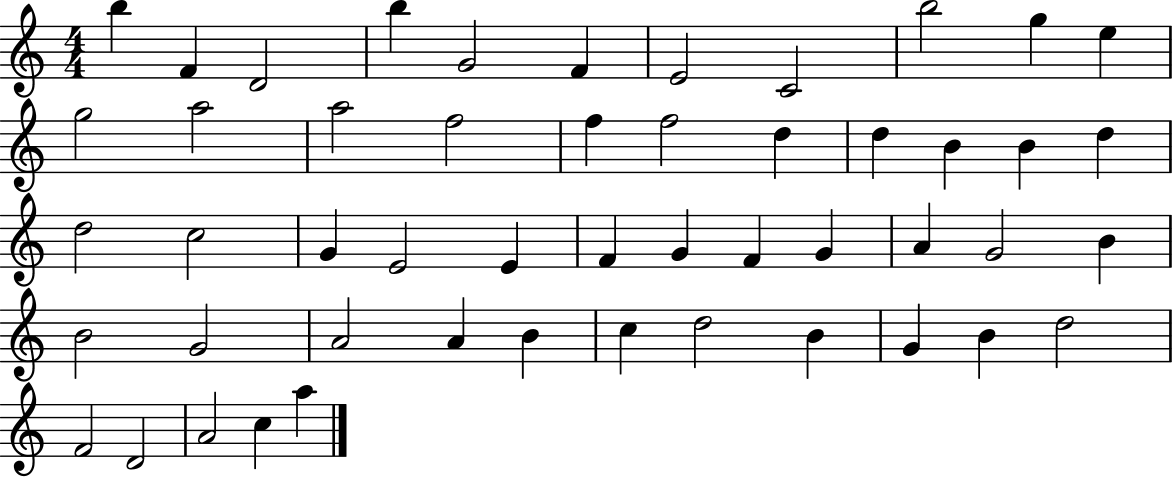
{
  \clef treble
  \numericTimeSignature
  \time 4/4
  \key c \major
  b''4 f'4 d'2 | b''4 g'2 f'4 | e'2 c'2 | b''2 g''4 e''4 | \break g''2 a''2 | a''2 f''2 | f''4 f''2 d''4 | d''4 b'4 b'4 d''4 | \break d''2 c''2 | g'4 e'2 e'4 | f'4 g'4 f'4 g'4 | a'4 g'2 b'4 | \break b'2 g'2 | a'2 a'4 b'4 | c''4 d''2 b'4 | g'4 b'4 d''2 | \break f'2 d'2 | a'2 c''4 a''4 | \bar "|."
}